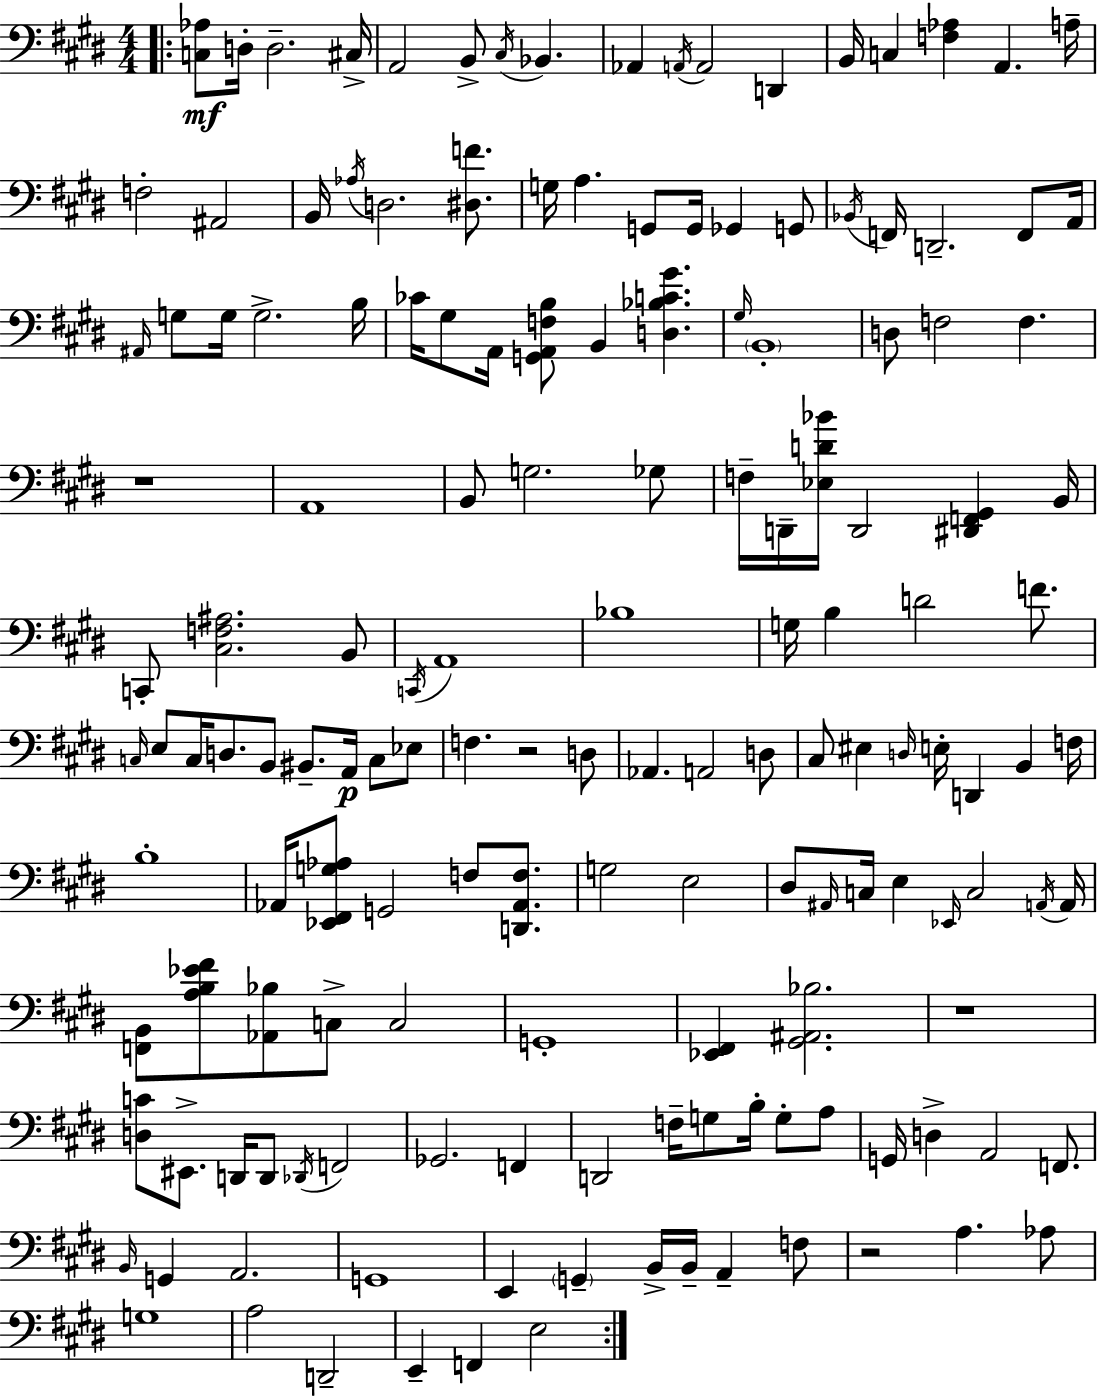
{
  \clef bass
  \numericTimeSignature
  \time 4/4
  \key e \major
  \repeat volta 2 { \bar ".|:" <c aes>8\mf d16-. d2.-- cis16-> | a,2 b,8-> \acciaccatura { cis16 } bes,4. | aes,4 \acciaccatura { a,16 } a,2 d,4 | b,16 c4 <f aes>4 a,4. a16-- | \break f2-. ais,2 | b,16 \acciaccatura { aes16 } d2. <dis f'>8. | g16 a4. g,8 g,16 ges,4 g,8 | \acciaccatura { bes,16 } f,16 d,2.-- f,8 a,16 | \break \grace { ais,16 } g8 g16 g2.-> b16 | ces'16 gis8 a,16 <g, a, f b>8 b,4 <d bes c' gis'>4. | \grace { gis16 } \parenthesize b,1-. | d8 f2 f4. | \break r1 | a,1 | b,8 g2. ges8 | f16-- d,16-- <ees d' bes'>16 d,2 <dis, f, gis,>4 b,16 | \break c,8-. <cis f ais>2. b,8 | \acciaccatura { c,16 } a,1 | bes1 | g16 b4 d'2 f'8. | \break \grace { c16 } e8 c16 d8. b,8 bis,8.-- a,16\p c8 ees8 | f4. r2 d8 | aes,4. a,2 d8 | cis8 eis4 \grace { d16 } e16-. d,4 b,4 f16 | \break b1-. | aes,16 <ees, fis, g aes>8 g,2 f8 <d, aes, f>8. | g2 e2 | dis8 \grace { ais,16 } c16 e4 \grace { ees,16 } c2 \acciaccatura { a,16 } a,16 | \break <f, b,>8 <a b ees' fis'>8 <aes, bes>8 c8-> c2 | g,1-. | <ees, fis,>4 <gis, ais, bes>2. | r1 | \break <d c'>8 eis,8.-> d,16 d,8 \acciaccatura { des,16 } f,2 | ges,2. f,4 | d,2 f16-- g8 b16-. g8-. a8 | g,16 d4-> a,2 f,8. | \break \grace { b,16 } g,4 a,2. | g,1 | e,4 \parenthesize g,4-- b,16-> b,16-- a,4-- f8 | r2 a4. aes8 | \break g1 | a2 d,2-- | e,4-- f,4 e2 | }
}